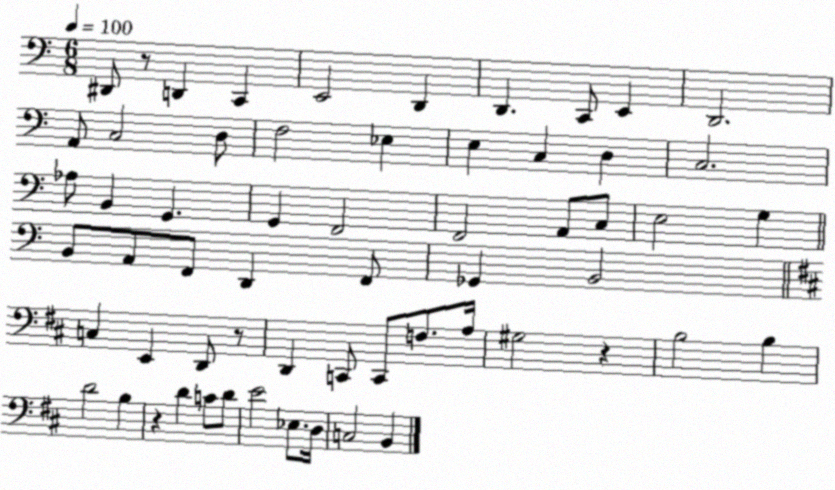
X:1
T:
M:6/8
L:1/8
Q:1/4=100
K:C clef=bass
^D,, z =D,,2 C,,2 | E,,4 D,,2 | D,,3 C,, E,,2 | D,,6 |
A,, C,4 D, | F,4 _E,2 | E,2 C,2 D,2 | C,6 |
_A, B,,2 G,,3 | G,,2 F,,4 | F,,4 A,, C, | E,4 G,2 ||
K:C clef=bass
B,, A,, F,, D,,2 F,, | _G,,2 B,,4 ||
K:Bm clef=bass
=C,2 E,,2 D,, z | D,,2 =C,, =C,, =F,3/2 A,/2 | ^G,4 z2 | B,4 B,2 |
D4 B,2 | z2 D2 =C D | E4 _E,3/2 D,/2 | =C,4 B,,2 |]